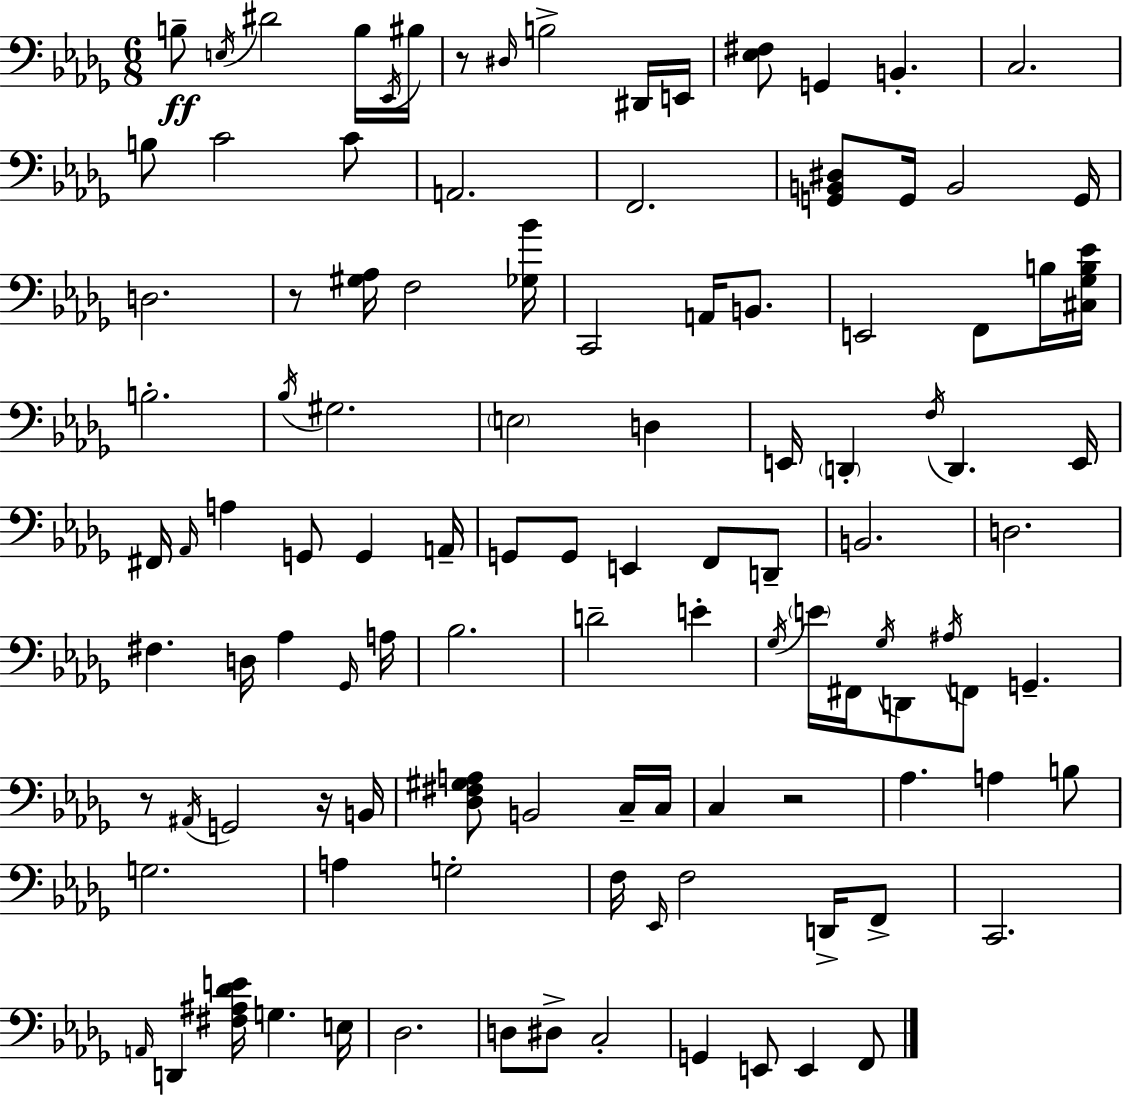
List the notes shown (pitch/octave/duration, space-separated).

B3/e {E3/s} D#4/h B3/s {Eb2/s} B#3/s R/e {D#3/s} B3/h D#2/s E2/s [Eb3,F#3]/e G2/q B2/q. C3/h. B3/e C4/h C4/e A2/h. F2/h. [G2,B2,D#3]/e G2/s B2/h G2/s D3/h. R/e [G#3,Ab3]/s F3/h [Gb3,Bb4]/s C2/h A2/s B2/e. E2/h F2/e B3/s [C#3,Gb3,B3,Eb4]/s B3/h. {Bb3/s} G#3/h. E3/h D3/q E2/s D2/q {F3/s} D2/q. E2/s F#2/s {Ab2/s} A3/q G2/e G2/q A2/s G2/e G2/e E2/q F2/e D2/e B2/h. D3/h. F#3/q. D3/s Ab3/q {Gb2/s} A3/s Bb3/h. D4/h E4/q {Gb3/s} E4/s F#2/s {Gb3/s} D2/e {A#3/s} F2/e G2/q. R/e {A#2/s} G2/h R/s B2/s [Db3,F#3,G#3,A3]/e B2/h C3/s C3/s C3/q R/h Ab3/q. A3/q B3/e G3/h. A3/q G3/h F3/s {Eb2/s} F3/h D2/s F2/e C2/h. {A2/s} D2/q [F#3,A#3,Db4,E4]/s G3/q. E3/s Db3/h. D3/e D#3/e C3/h G2/q E2/e E2/q F2/e